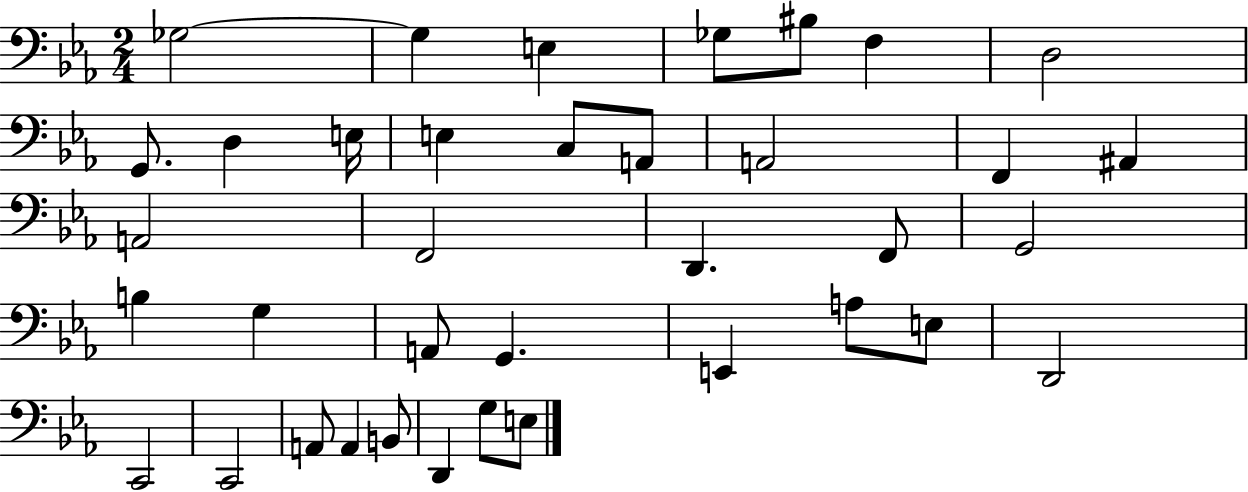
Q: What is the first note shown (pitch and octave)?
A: Gb3